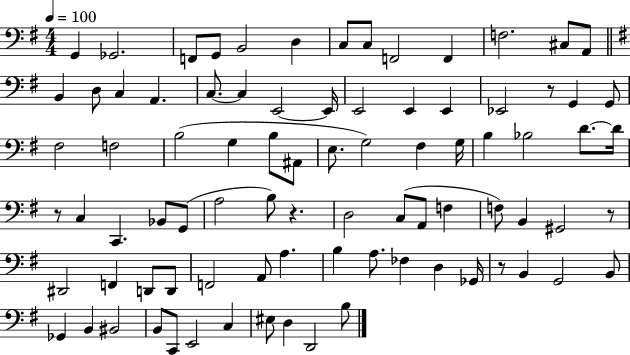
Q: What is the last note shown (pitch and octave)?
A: B3